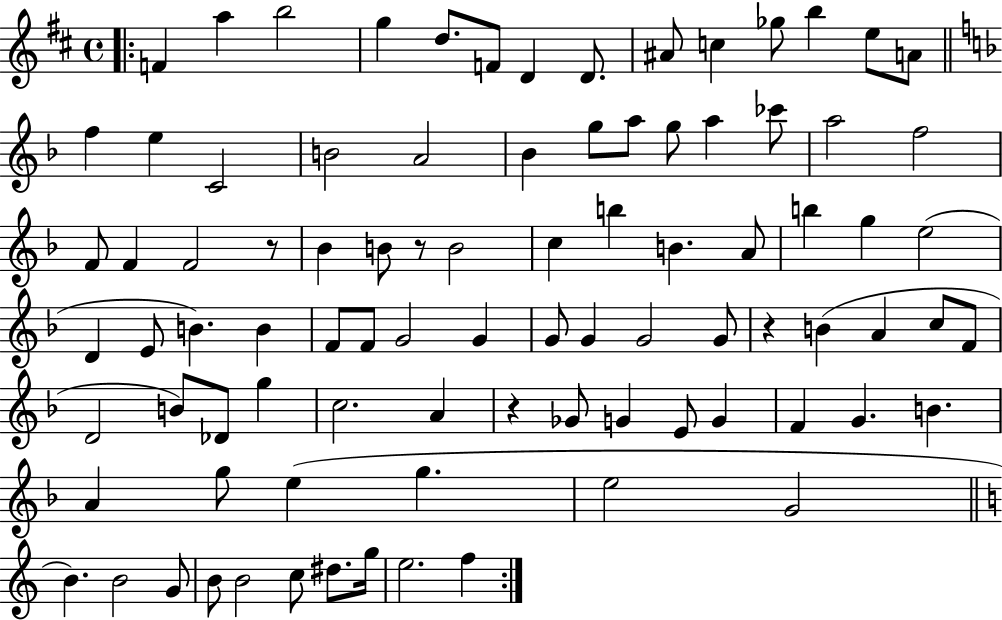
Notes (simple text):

F4/q A5/q B5/h G5/q D5/e. F4/e D4/q D4/e. A#4/e C5/q Gb5/e B5/q E5/e A4/e F5/q E5/q C4/h B4/h A4/h Bb4/q G5/e A5/e G5/e A5/q Cb6/e A5/h F5/h F4/e F4/q F4/h R/e Bb4/q B4/e R/e B4/h C5/q B5/q B4/q. A4/e B5/q G5/q E5/h D4/q E4/e B4/q. B4/q F4/e F4/e G4/h G4/q G4/e G4/q G4/h G4/e R/q B4/q A4/q C5/e F4/e D4/h B4/e Db4/e G5/q C5/h. A4/q R/q Gb4/e G4/q E4/e G4/q F4/q G4/q. B4/q. A4/q G5/e E5/q G5/q. E5/h G4/h B4/q. B4/h G4/e B4/e B4/h C5/e D#5/e. G5/s E5/h. F5/q